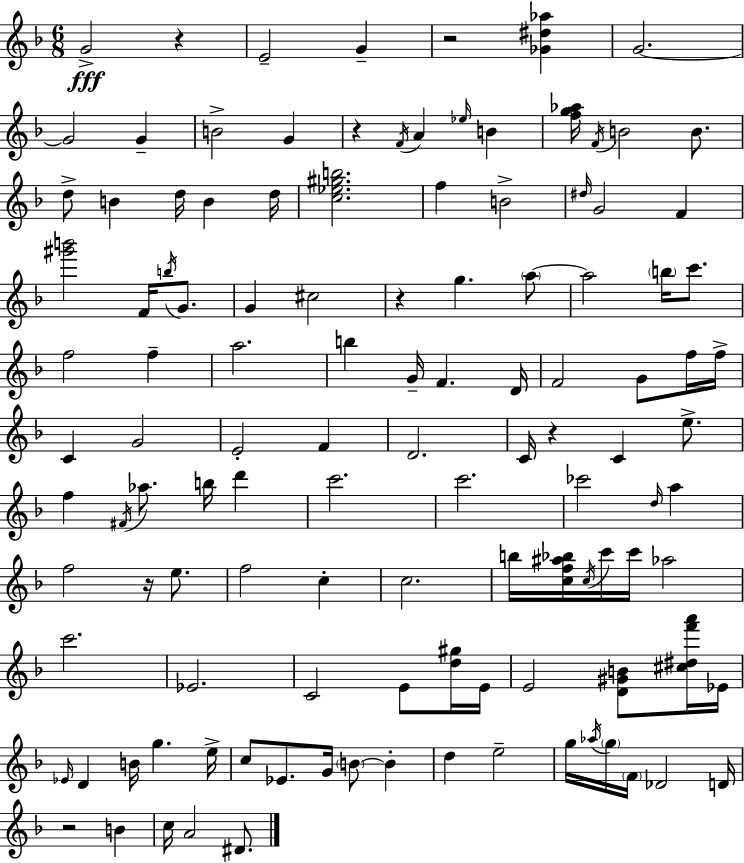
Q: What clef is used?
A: treble